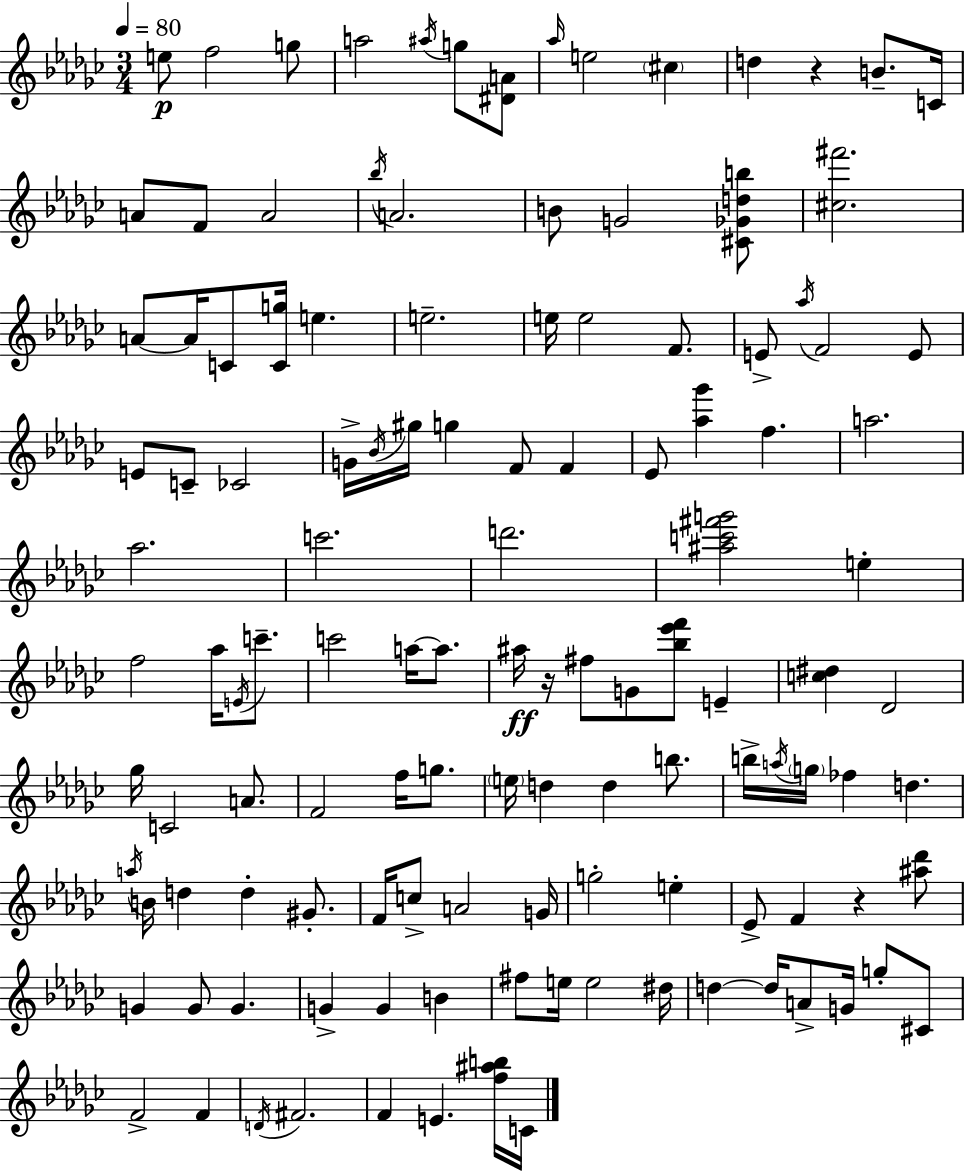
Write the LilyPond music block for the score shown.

{
  \clef treble
  \numericTimeSignature
  \time 3/4
  \key ees \minor
  \tempo 4 = 80
  e''8\p f''2 g''8 | a''2 \acciaccatura { ais''16 } g''8 <dis' a'>8 | \grace { aes''16 } e''2 \parenthesize cis''4 | d''4 r4 b'8.-- c'16 | \break a'8 f'8 a'2 | \acciaccatura { bes''16 } a'2. | b'8 g'2 <cis' ges' d'' b''>8 | <cis'' fis'''>2. | \break a'8~ a'16 c'8 <c' g''>16 e''4. | e''2.-- | e''16 e''2 f'8. | e'8-> \acciaccatura { aes''16 } f'2 e'8 | \break e'8 c'8-- ces'2 | g'16-> \acciaccatura { bes'16 } gis''16 g''4 f'8 f'4 | ees'8 <aes'' ges'''>4 f''4. | a''2. | \break aes''2. | c'''2. | d'''2. | <ais'' c''' fis''' g'''>2 e''4-. | \break f''2 aes''16 \acciaccatura { e'16 } c'''8.-- | c'''2 a''16~ a''8. | ais''16\ff r16 fis''8 g'8 <bes'' ees''' f'''>8 e'4-- | <c'' dis''>4 des'2 | \break ges''16 c'2 a'8. | f'2 f''16 g''8. | \parenthesize e''16 d''4 d''4 b''8. | b''16-> \acciaccatura { a''16 } \parenthesize g''16 fes''4 d''4. | \break \acciaccatura { a''16 } b'16 d''4 d''4-. gis'8.-. | f'16 c''8-> a'2 g'16 | g''2-. e''4-. | ees'8-> f'4 r4 <ais'' des'''>8 | \break g'4 g'8 g'4. | g'4-> g'4 b'4 | fis''8 e''16 e''2 dis''16 | d''4~ d''16 a'8-> g'16 g''8-. cis'8 | \break f'2-> f'4 | \acciaccatura { d'16 } fis'2. | f'4 e'4. <f'' ais'' b''>16 c'16 | \bar "|."
}